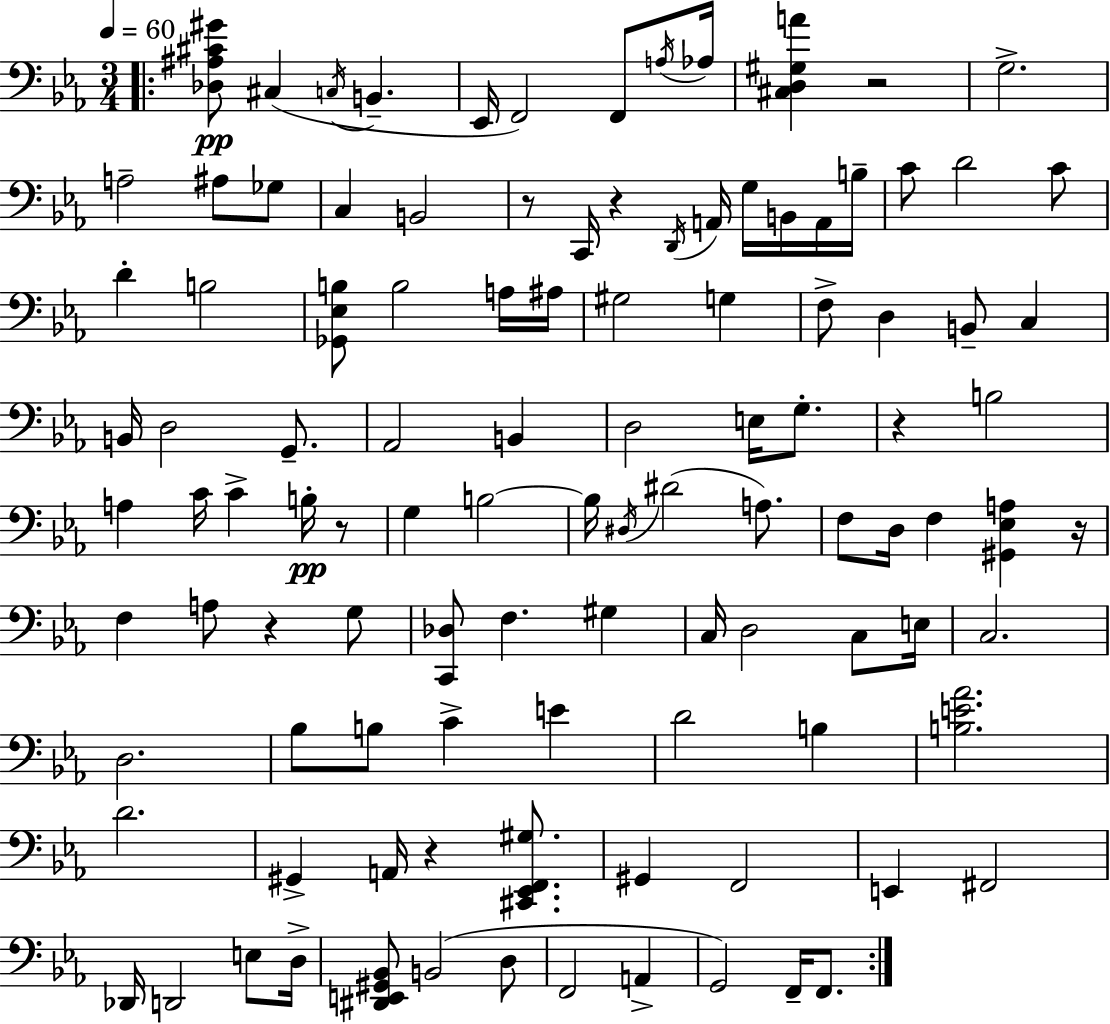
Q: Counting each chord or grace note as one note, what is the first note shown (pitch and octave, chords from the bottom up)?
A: [Db3,A#3,C#4,G#4]